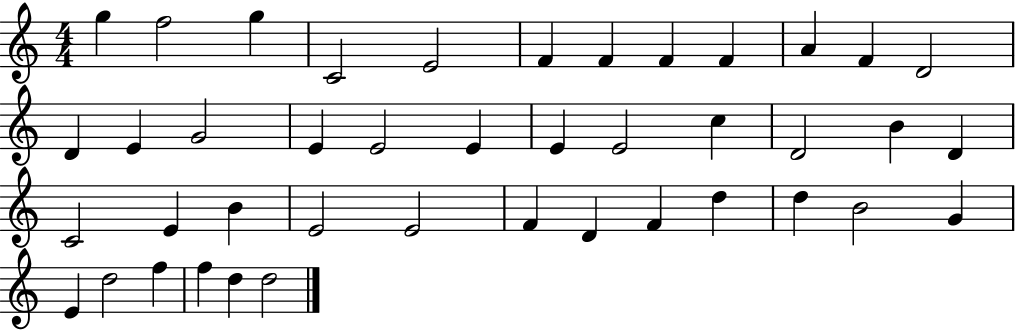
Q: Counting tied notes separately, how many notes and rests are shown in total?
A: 42